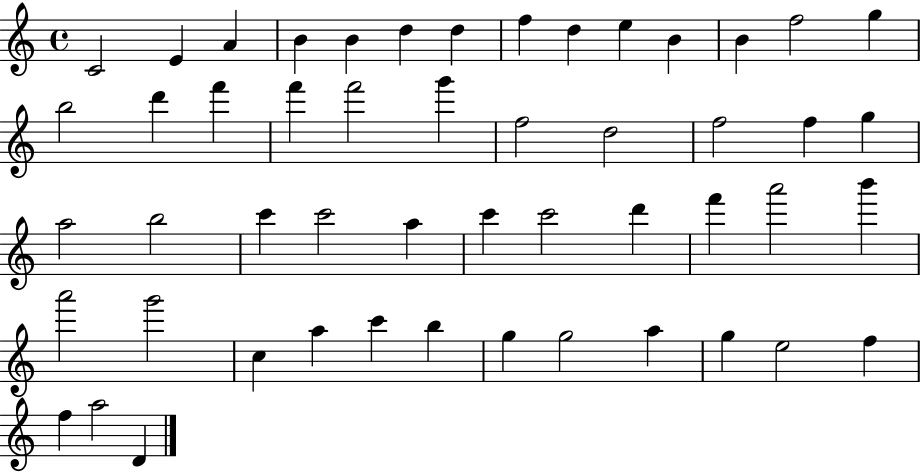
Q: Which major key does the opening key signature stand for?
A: C major